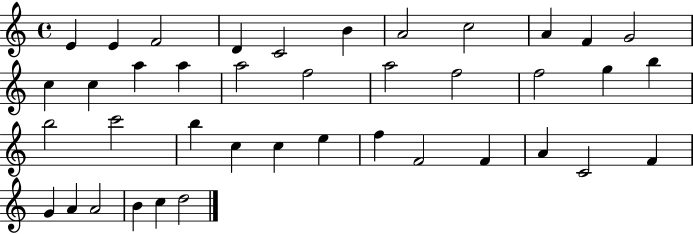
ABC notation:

X:1
T:
M:C
L:1/8
K:C
E2 E2 F4 | D2 C4 B2 | A4 c4 | A2 F2 G4 |
c2 c2 a2 a2 | a4 f4 | a4 f4 | f4 g2 b2 |
b4 c'4 | b2 c2 c2 e2 | f2 F4 F2 | A2 C4 F2 |
G2 A2 A4 | B2 c2 d4 |]